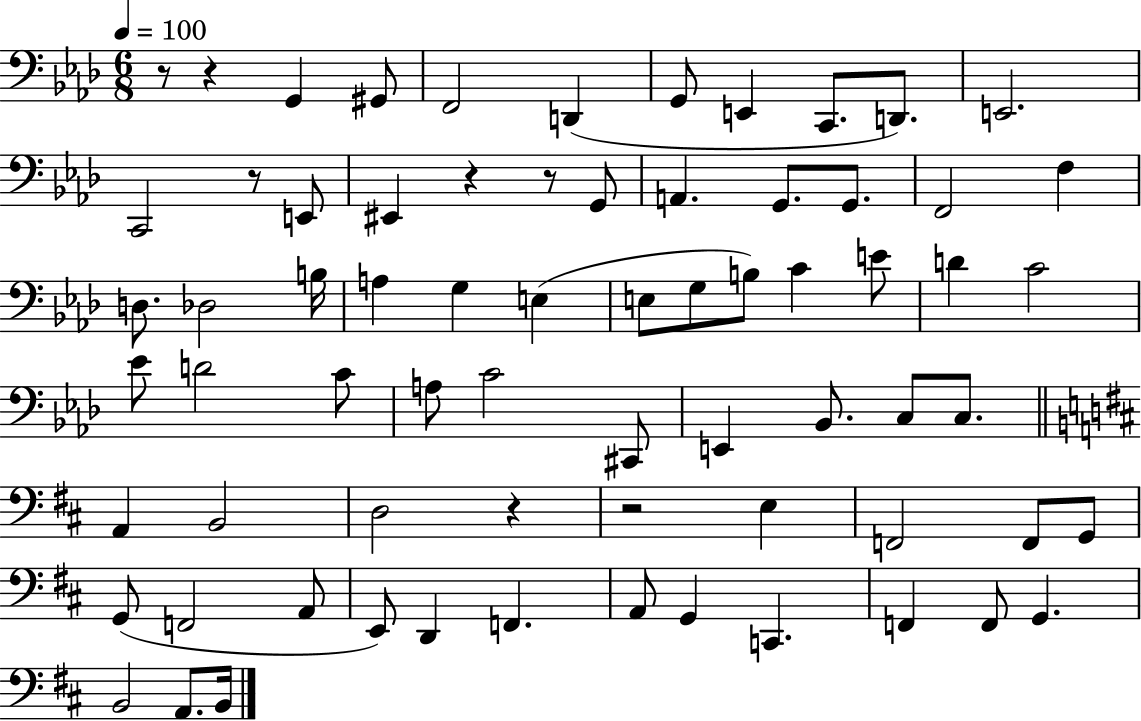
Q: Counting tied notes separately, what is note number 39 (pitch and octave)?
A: Bb2